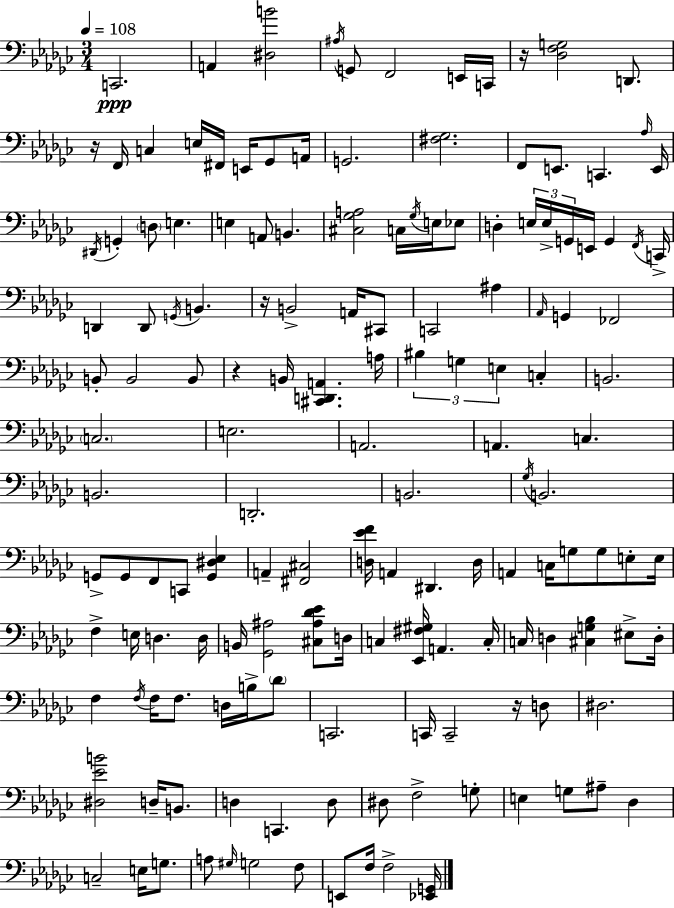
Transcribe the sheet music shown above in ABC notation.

X:1
T:
M:3/4
L:1/8
Q:1/4=108
K:Ebm clef=bass
!ppp!=C,,6 | =A,,2 [^D,=B]4 | {/^A,/2} =G,, F,,4 =E,,/2 =C,,/2 | z/2 [D,F,=G,]4 =D,,3/2 |
z/2 F,,/2 =C,2 =E,/2 ^F,,/2 =E,,/2 G,, =A,,/2 | =G,,6 | [^F,G,]6 | F,, =E,,3/2 =C,,3 {A,/2} =E,,/2 |
{/^D,,/2} .=G,,2 =D, =E,3 | =E,2 =A,, =B,,3 | [^C,G,=A,]4 =C,/2 {/G,/2} =E,/2 _E, | .=D,2 (3=E,/2 !accent!=E,/2 =G,,/2 =E,,/2 =G,,2 {/F,,/2} !accent!=C,,/2 |
=D,,2 =D,, {/=G,,/2} =B,,3 | z/2 !accent!=B,,4 =A,,/2 ^C,, | =C,,4 ^A,2 | {A,,/2} =G,,2 _F,,4 |
.=B,, =B,,4 =B,, | z2 =B,,/2 [^C,,=D,,=A,,]3 =A,/2 | (3^B,2 =G,2 =E,2 .=C,2 | =B,,6 |
=C,6 | =E,6 | =A,,6 | =A,,3 =C,3 |
=B,,6 | .=D,,6 | =B,,6 | {/G,/2} =B,,6 |
!accent!=G,, =G,, F,, =C,, [=G,,^D,E,]2 | !tenuto!=A,,2 [^F,,^C,]4 | [=D,EF]/2 =A,,2 ^D,,3 =D,/2 | =A,,2 =C,/2 =G, =G, .=E, =E,/2 |
!accent!F,2 =E,/2 =D,3 =D,/2 | =B,,/2 [G,,^A,]4 [^C,^A,DE] =D,/2 | =C,2 [E,,^F,^G,]/2 =A,,3 .=C,/2 | =C,/2 =D,2 [^C,=G,B,]2 !accent!^E, .=D,/2 |
F,2 {/F,/2} F,/2 F,3/2 =D,/2 !accent!=B,/2 _D | =C,,6 | =C,,/2 !tenuto!=C,,4 z/2 =D, | ^D,6 |
[^D,E=B]4 !tenuto!=D,/2 =B,,3/2 | =D,2 =C,,3 =D, | ^D, !accent!F,4 .=G, | =E,2 =G, !tenuto!^A, D,2 |
!tenuto!=C,4 =E,/2 =G,3/2 | =A, {^G,/2} =G,4 F, | =E,, F,/2 !accent!F,4 [_E,,=G,,]/2 |]